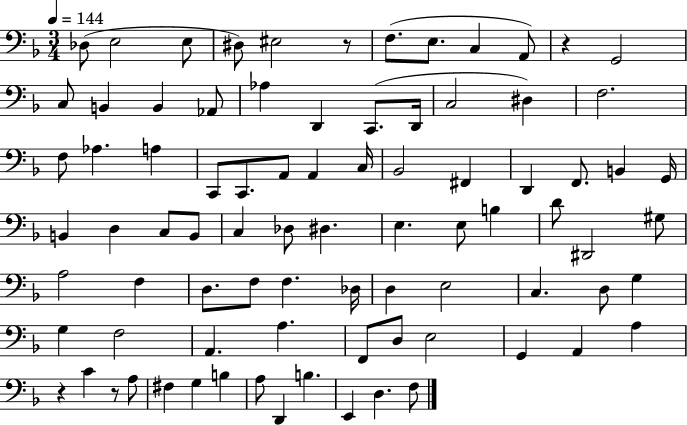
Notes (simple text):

Db3/e E3/h E3/e D#3/e E#3/h R/e F3/e. E3/e. C3/q A2/e R/q G2/h C3/e B2/q B2/q Ab2/e Ab3/q D2/q C2/e. D2/s C3/h D#3/q F3/h. F3/e Ab3/q. A3/q C2/e C2/e. A2/e A2/q C3/s Bb2/h F#2/q D2/q F2/e. B2/q G2/s B2/q D3/q C3/e B2/e C3/q Db3/e D#3/q. E3/q. E3/e B3/q D4/e D#2/h G#3/e A3/h F3/q D3/e. F3/e F3/q. Db3/s D3/q E3/h C3/q. D3/e G3/q G3/q F3/h A2/q. A3/q. F2/e D3/e E3/h G2/q A2/q A3/q R/q C4/q R/e A3/e F#3/q G3/q B3/q A3/e D2/q B3/q. E2/q D3/q. F3/e